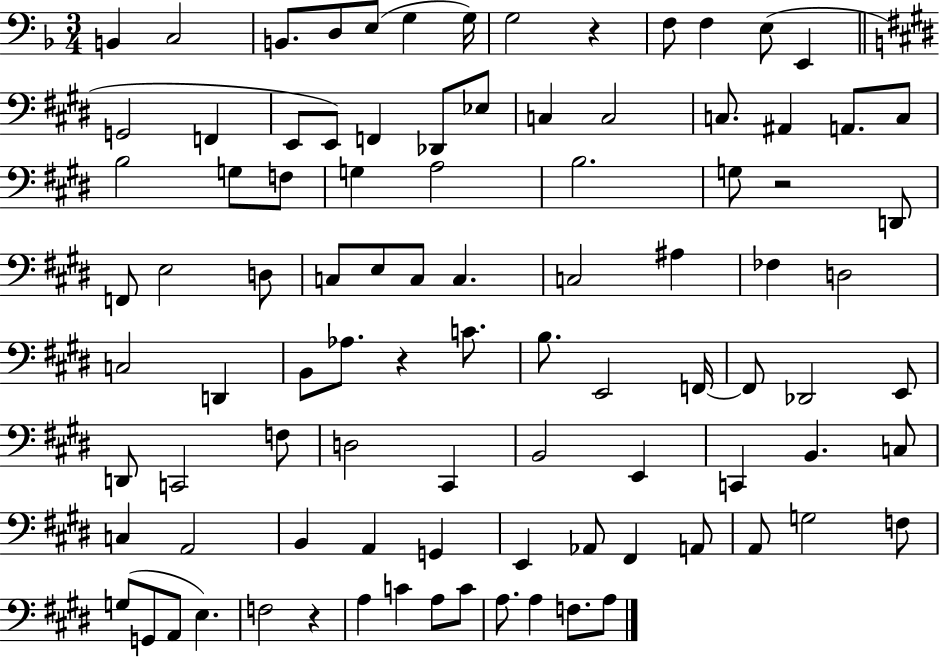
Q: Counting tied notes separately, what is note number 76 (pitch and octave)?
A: G3